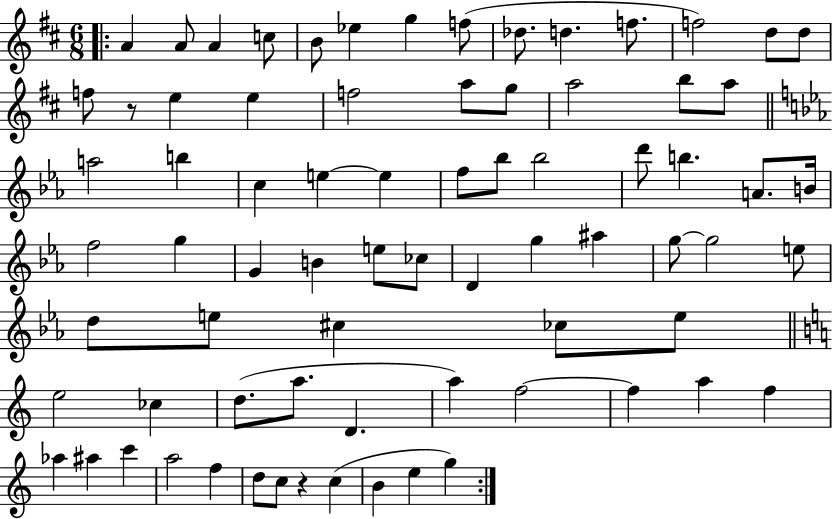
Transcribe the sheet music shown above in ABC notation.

X:1
T:
M:6/8
L:1/8
K:D
|: A2 A A2 =c | B _e2 g2 (=f | _d3/2 =d3 =f3/2 | =f4) d d |
=f z e2 e2 | =f4 a g | a4 b a ||
K:Eb
=a4 =b2 | c2 =e2- =e2 | f b b4 | d' =b3 =A3/2 =B/2 |
f4 g2 | G2 =B2 =e _c | D2 g2 ^a2 | g- g4 =e |
d =e ^c2 _c =e ||
K:Am
e4 _c2 | (d3/2 a3/2 D3 | a2) f4- | f2 a2 f2 |
_a2 ^a2 c'2 | a4 f2 | d c z2 (c2 | B2 e2 g2) :|